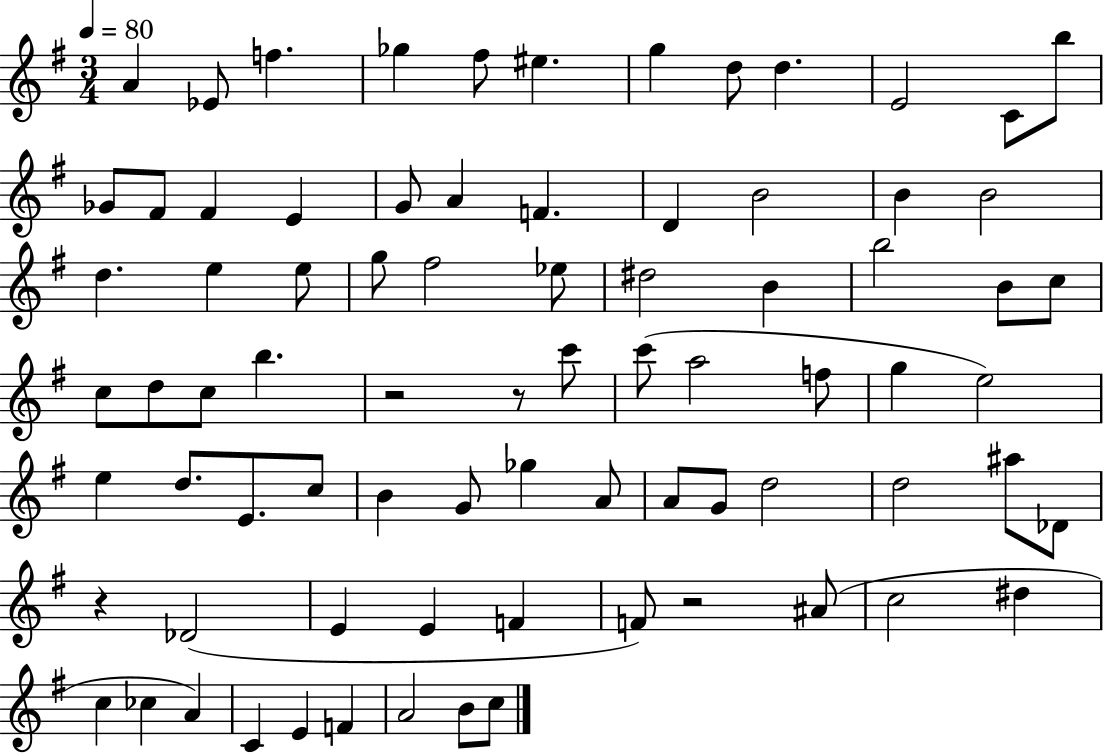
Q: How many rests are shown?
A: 4